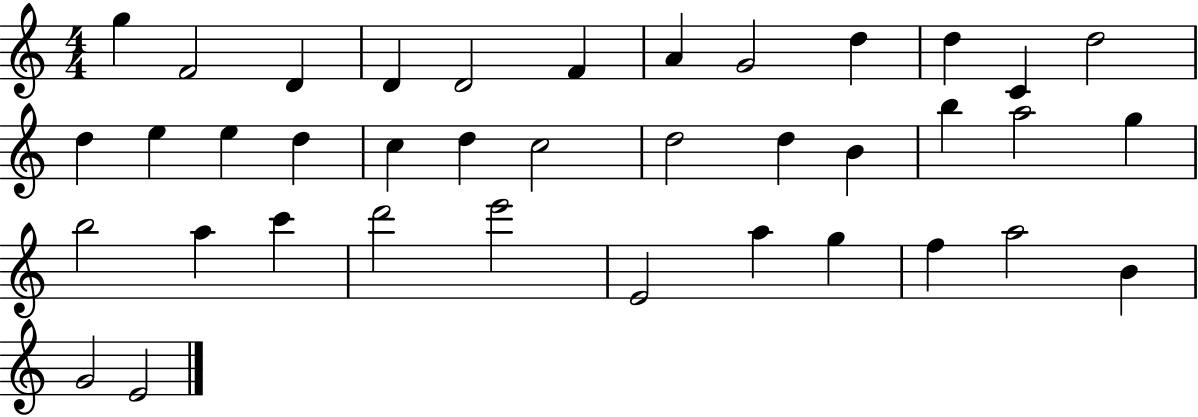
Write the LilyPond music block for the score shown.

{
  \clef treble
  \numericTimeSignature
  \time 4/4
  \key c \major
  g''4 f'2 d'4 | d'4 d'2 f'4 | a'4 g'2 d''4 | d''4 c'4 d''2 | \break d''4 e''4 e''4 d''4 | c''4 d''4 c''2 | d''2 d''4 b'4 | b''4 a''2 g''4 | \break b''2 a''4 c'''4 | d'''2 e'''2 | e'2 a''4 g''4 | f''4 a''2 b'4 | \break g'2 e'2 | \bar "|."
}